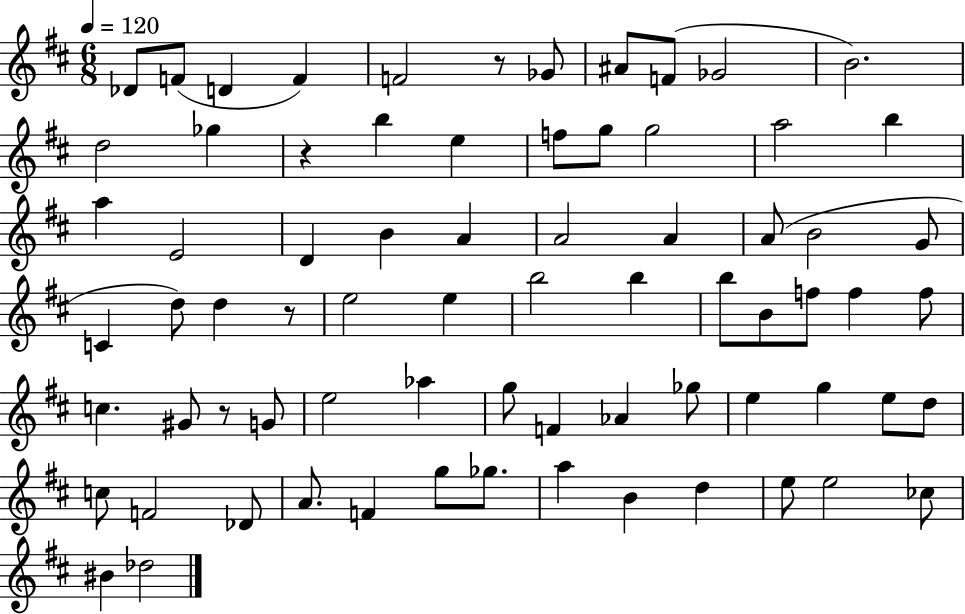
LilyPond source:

{
  \clef treble
  \numericTimeSignature
  \time 6/8
  \key d \major
  \tempo 4 = 120
  des'8 f'8( d'4 f'4) | f'2 r8 ges'8 | ais'8 f'8( ges'2 | b'2.) | \break d''2 ges''4 | r4 b''4 e''4 | f''8 g''8 g''2 | a''2 b''4 | \break a''4 e'2 | d'4 b'4 a'4 | a'2 a'4 | a'8( b'2 g'8 | \break c'4 d''8) d''4 r8 | e''2 e''4 | b''2 b''4 | b''8 b'8 f''8 f''4 f''8 | \break c''4. gis'8 r8 g'8 | e''2 aes''4 | g''8 f'4 aes'4 ges''8 | e''4 g''4 e''8 d''8 | \break c''8 f'2 des'8 | a'8. f'4 g''8 ges''8. | a''4 b'4 d''4 | e''8 e''2 ces''8 | \break bis'4 des''2 | \bar "|."
}